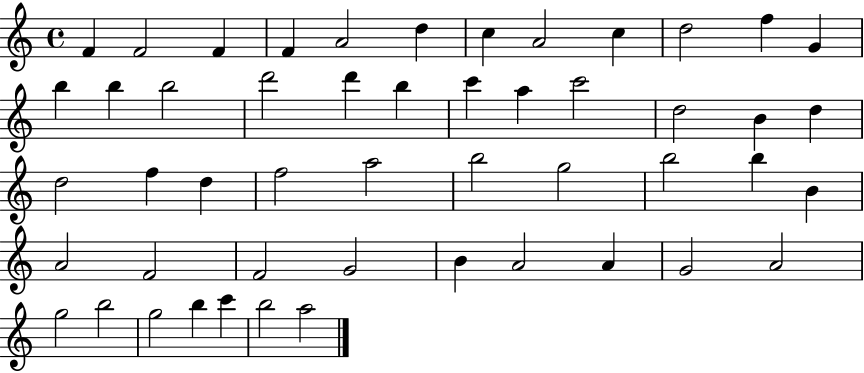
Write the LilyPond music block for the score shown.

{
  \clef treble
  \time 4/4
  \defaultTimeSignature
  \key c \major
  f'4 f'2 f'4 | f'4 a'2 d''4 | c''4 a'2 c''4 | d''2 f''4 g'4 | \break b''4 b''4 b''2 | d'''2 d'''4 b''4 | c'''4 a''4 c'''2 | d''2 b'4 d''4 | \break d''2 f''4 d''4 | f''2 a''2 | b''2 g''2 | b''2 b''4 b'4 | \break a'2 f'2 | f'2 g'2 | b'4 a'2 a'4 | g'2 a'2 | \break g''2 b''2 | g''2 b''4 c'''4 | b''2 a''2 | \bar "|."
}